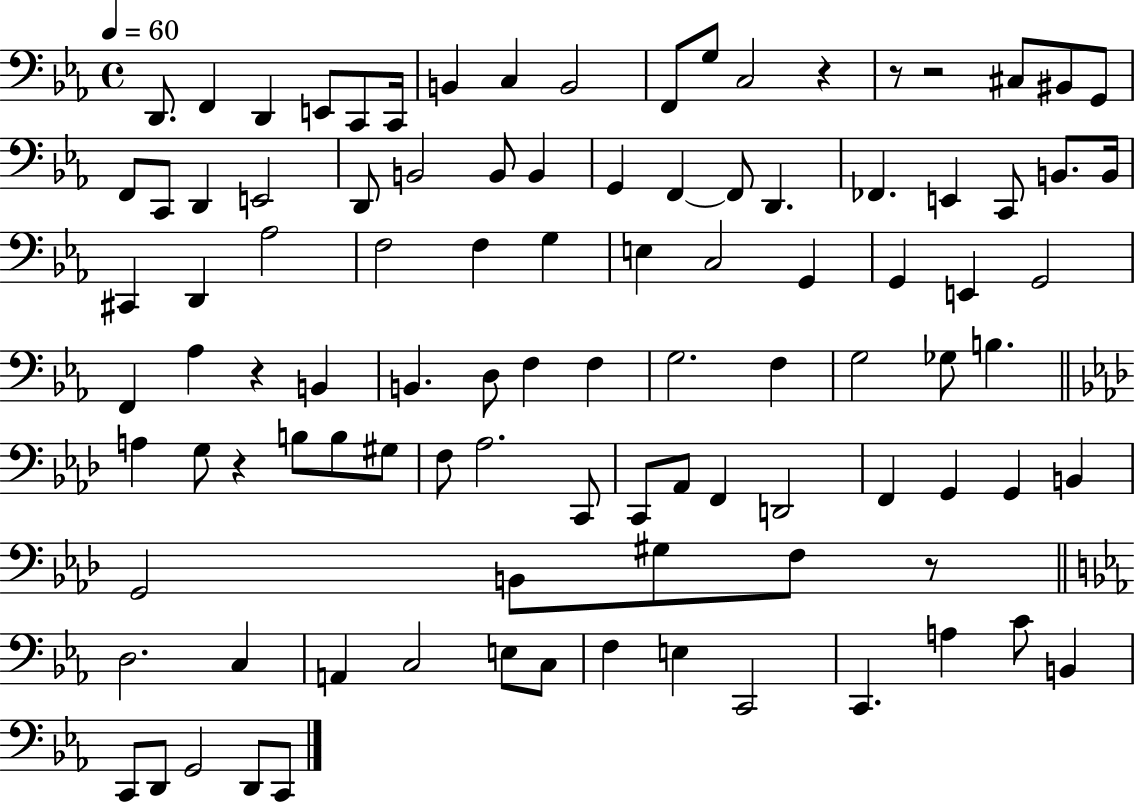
D2/e. F2/q D2/q E2/e C2/e C2/s B2/q C3/q B2/h F2/e G3/e C3/h R/q R/e R/h C#3/e B#2/e G2/e F2/e C2/e D2/q E2/h D2/e B2/h B2/e B2/q G2/q F2/q F2/e D2/q. Fb2/q. E2/q C2/e B2/e. B2/s C#2/q D2/q Ab3/h F3/h F3/q G3/q E3/q C3/h G2/q G2/q E2/q G2/h F2/q Ab3/q R/q B2/q B2/q. D3/e F3/q F3/q G3/h. F3/q G3/h Gb3/e B3/q. A3/q G3/e R/q B3/e B3/e G#3/e F3/e Ab3/h. C2/e C2/e Ab2/e F2/q D2/h F2/q G2/q G2/q B2/q G2/h B2/e G#3/e F3/e R/e D3/h. C3/q A2/q C3/h E3/e C3/e F3/q E3/q C2/h C2/q. A3/q C4/e B2/q C2/e D2/e G2/h D2/e C2/e